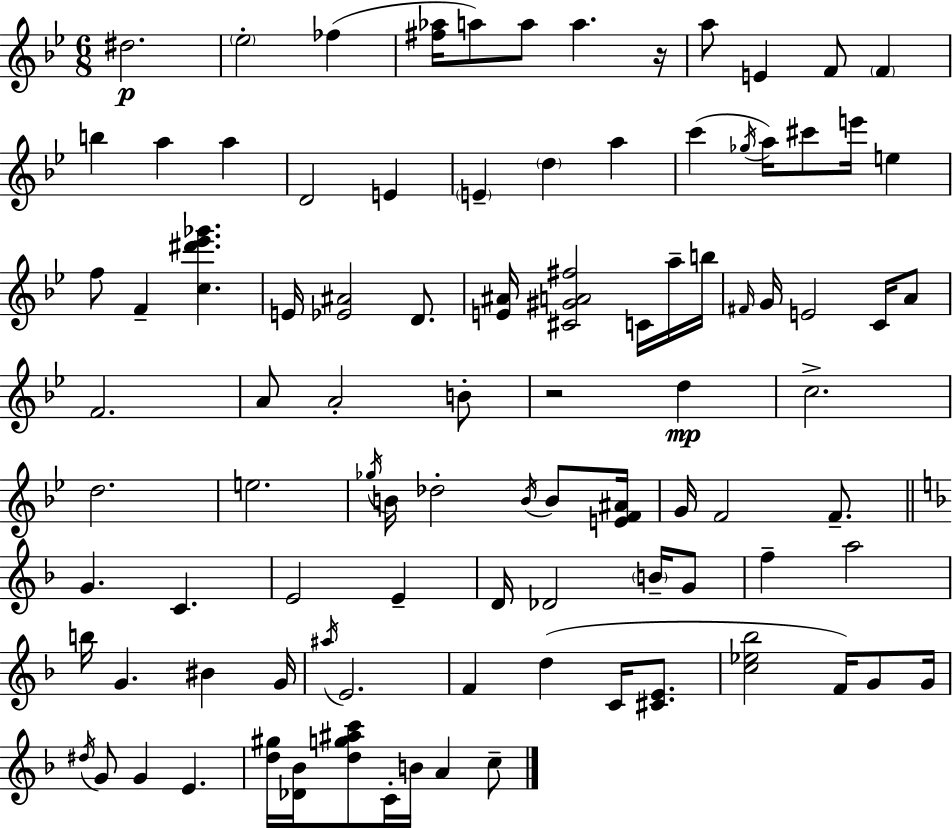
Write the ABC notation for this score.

X:1
T:
M:6/8
L:1/8
K:Gm
!p!^d6 | .e4 (_f2 | [^f_a]/2 =a) =a =a3 z/2 | a =E2 F F2 |
=b2 a2 a2 | D4 =E2 | !tenuto!=E2 d2 a2 | (c'2 {/_g/2} a/2) ^c' =e'/2 =e2 |
f !tenuto!F2 [c^d'e'_g']3 | =E/2 [_E^A]4 D3/2 | [=E^A]/2 [^C^G=A^f]4 =C/2 !tenuto!=a/2 =b/2 | {^F/2} G/2 =E4 C/2 A |
F6 | A .A4 .=B | z4 !mp!d2 | !accent!c6 |
d6 | =e6 | {/_g/2} =B/2 ._d4 {/=B/2} =B [=EF^A]/2 | G/2 F4 !tenuto!F3/2 ||
K:F
G3 C3 | E4 !tenuto!E2 | D/2 _D4 !tenuto!=B/2 G | !tenuto!f2 a4 |
=b/2 G3 ^B2 G/2 | {/^a/2} E6 | F2 (d2 C/2 [^CE]3/2 | [c_eb]4 F/2) G G/2 |
{/^d/2} G G2 E3 | [d^g]/2 [_DB]/2 [=d=g^ac'] .C/2 =B/2 =A2 !tenuto!c |]